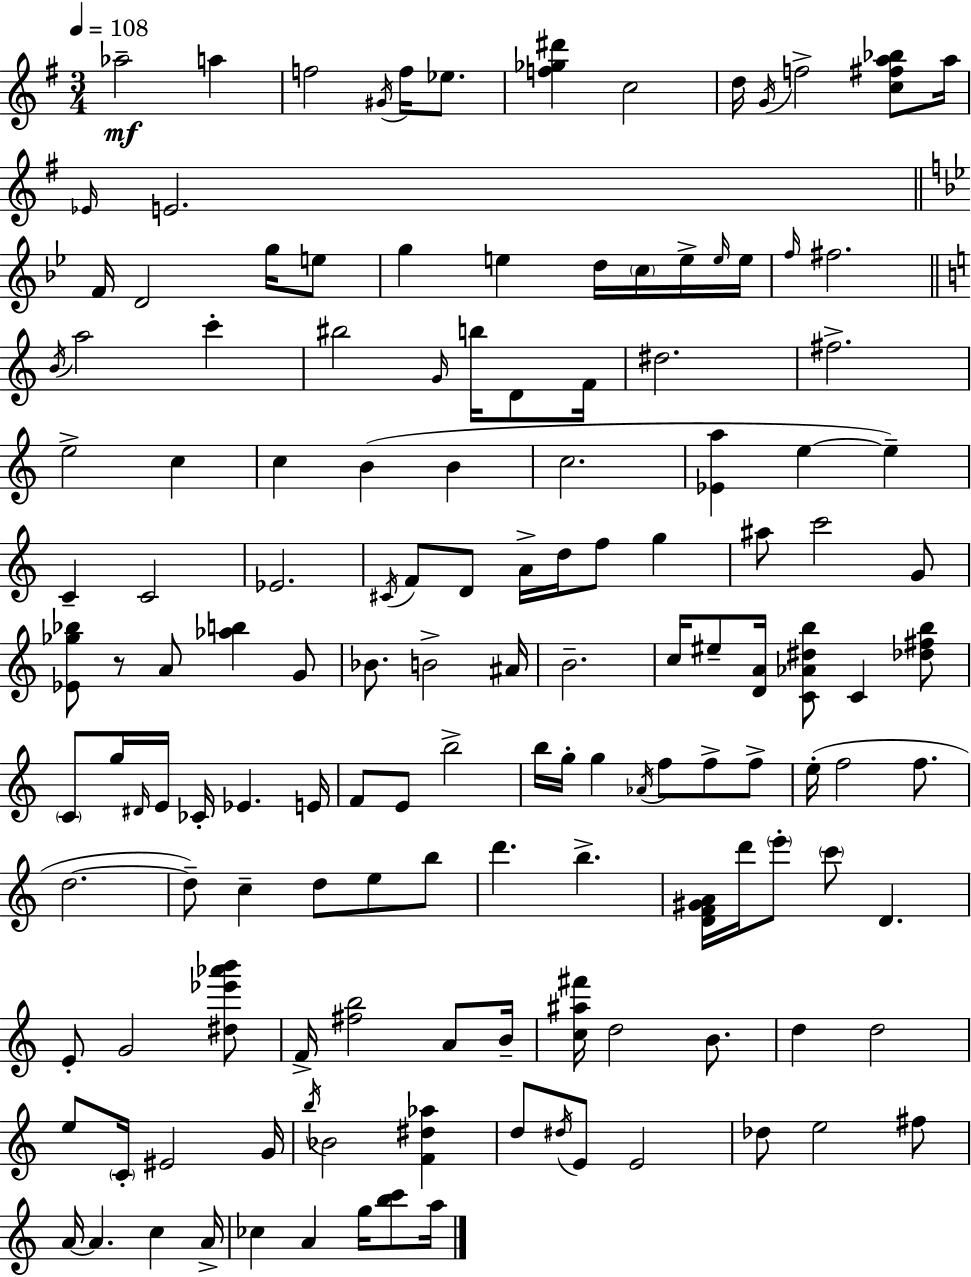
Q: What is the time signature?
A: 3/4